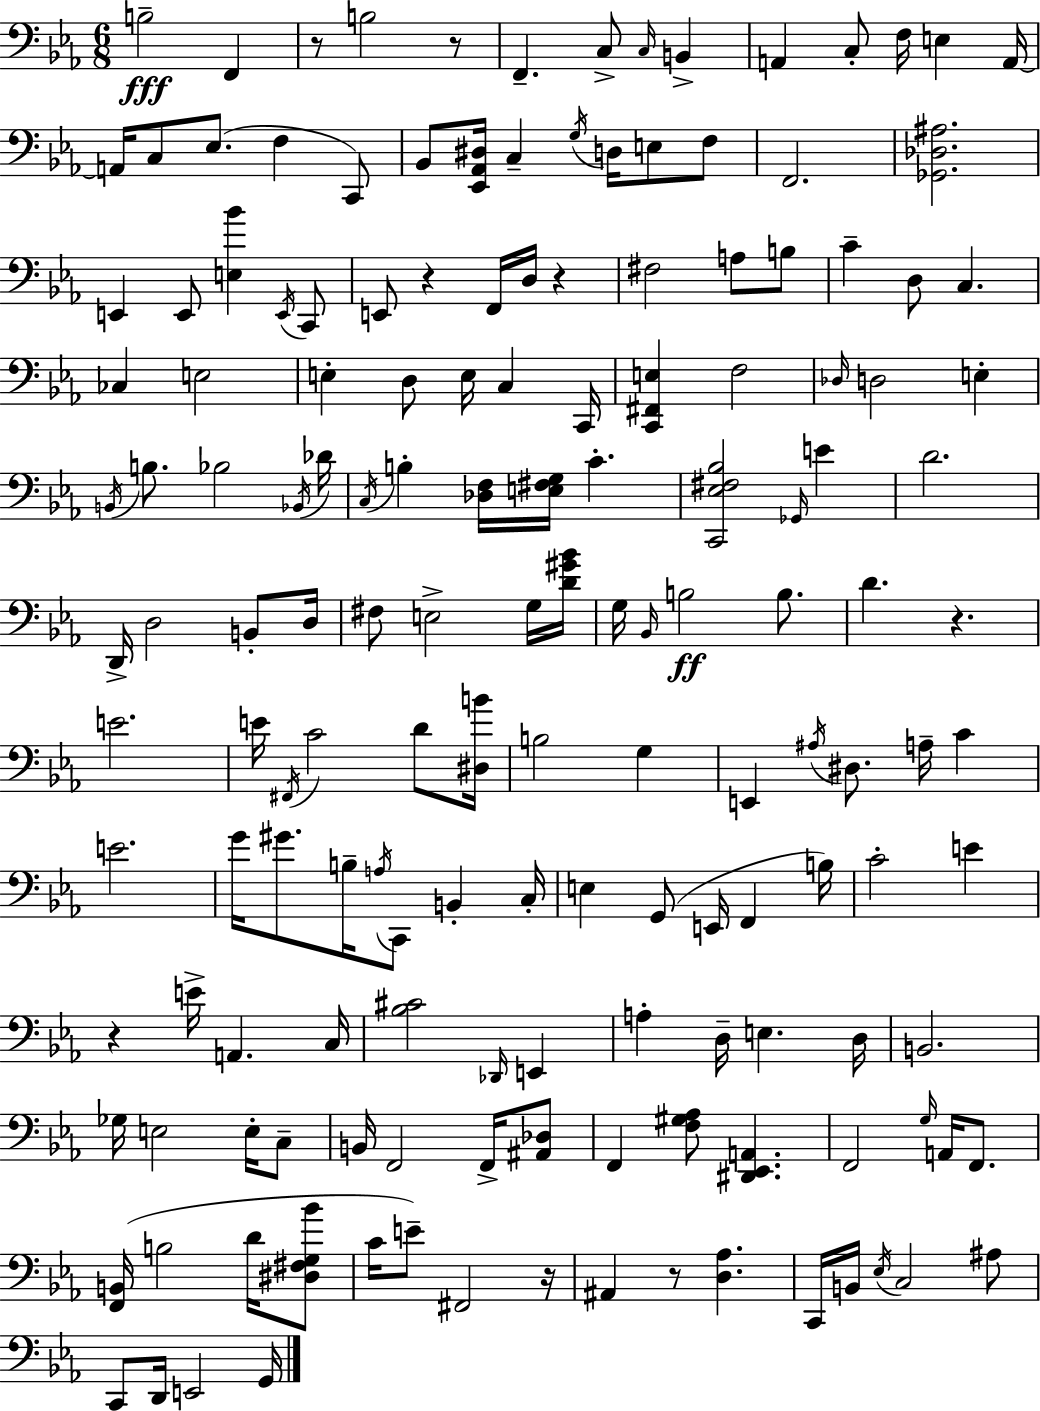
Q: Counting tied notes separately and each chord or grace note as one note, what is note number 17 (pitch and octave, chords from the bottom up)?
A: C2